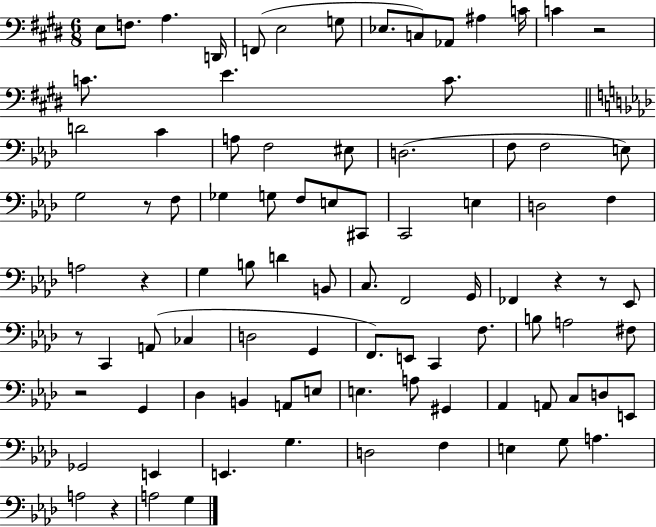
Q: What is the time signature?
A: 6/8